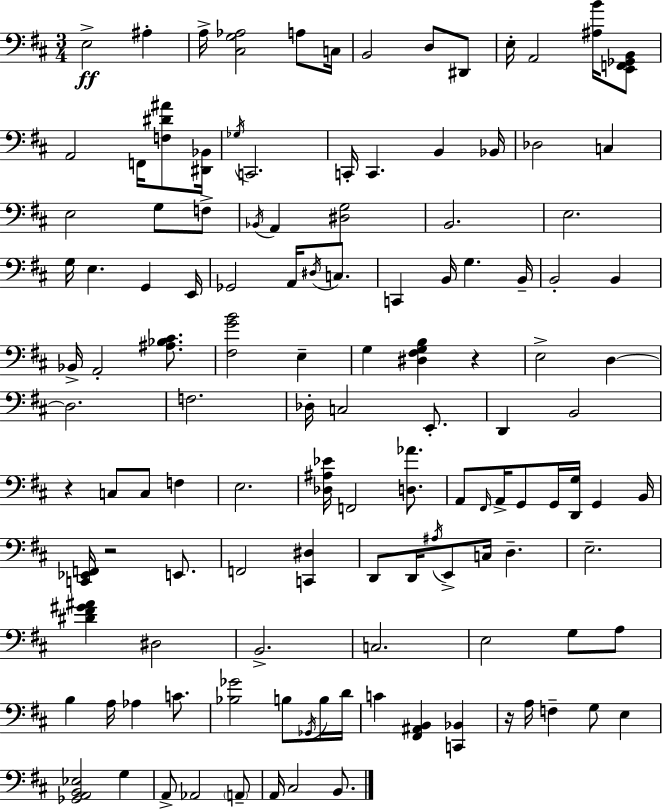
E3/h A#3/q A3/s [C#3,G3,Ab3]/h A3/e C3/s B2/h D3/e D#2/e E3/s A2/h [A#3,B4]/s [E2,F2,Gb2,B2]/e A2/h F2/s [F3,D#4,A#4]/e [D#2,Bb2]/s {Gb3/s} C2/h. C2/s C2/q. B2/q Bb2/s Db3/h C3/q E3/h G3/e F3/e {Bb2/s} A2/q [D#3,G3]/h B2/h. E3/h. G3/s E3/q. G2/q E2/s Gb2/h A2/s {D#3/s} C3/e. C2/q B2/s G3/q. B2/s B2/h B2/q Bb2/s A2/h [A#3,Bb3,C#4]/e. [F#3,G4,B4]/h E3/q G3/q [D#3,F#3,G3,B3]/q R/q E3/h D3/q D3/h. F3/h. Db3/s C3/h E2/e. D2/q B2/h R/q C3/e C3/e F3/q E3/h. [Db3,A#3,Eb4]/s F2/h [D3,Ab4]/e. A2/e {F#2/s} A2/s G2/e G2/s [D2,G3]/s G2/q B2/s [C2,Eb2,F2]/s R/h E2/e. F2/h [C2,D#3]/q D2/e D2/s {A#3/s} E2/e C3/s D3/q. E3/h. [D#4,F#4,G#4,A#4]/q D#3/h B2/h. C3/h. E3/h G3/e A3/e B3/q A3/s Ab3/q C4/e. [Bb3,Gb4]/h B3/e {Gb2/s} B3/s D4/s C4/q [F#2,A#2,B2]/q [C2,Bb2]/q R/s A3/s F3/q G3/e E3/q [Gb2,A2,B2,Eb3]/h G3/q A2/e Ab2/h A2/e A2/s C#3/h B2/e.